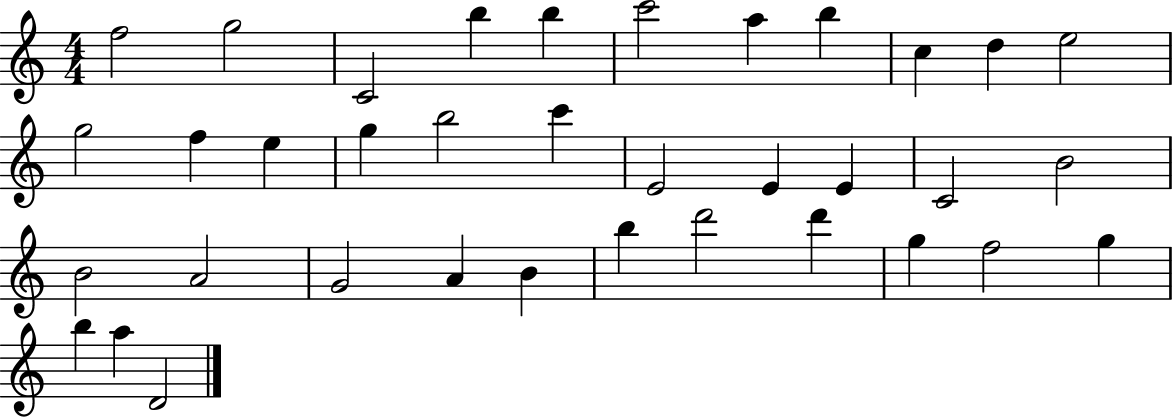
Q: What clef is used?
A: treble